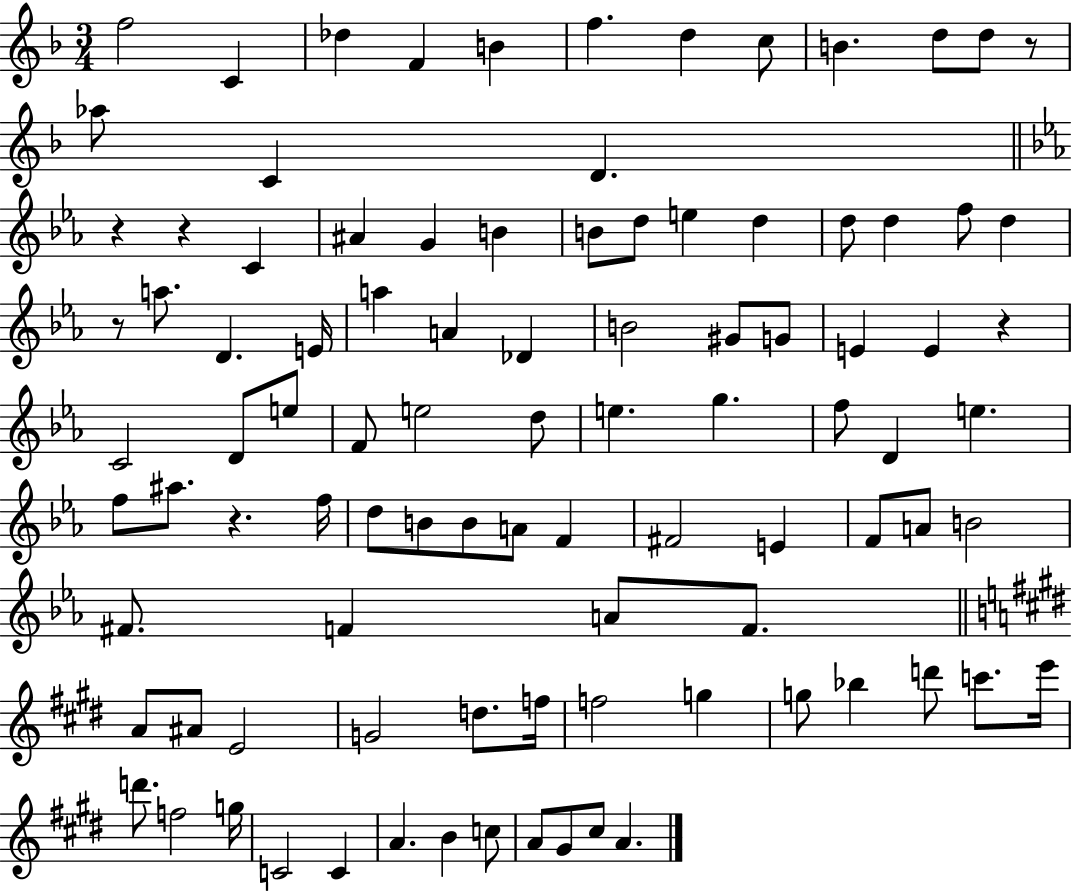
{
  \clef treble
  \numericTimeSignature
  \time 3/4
  \key f \major
  f''2 c'4 | des''4 f'4 b'4 | f''4. d''4 c''8 | b'4. d''8 d''8 r8 | \break aes''8 c'4 d'4. | \bar "||" \break \key ees \major r4 r4 c'4 | ais'4 g'4 b'4 | b'8 d''8 e''4 d''4 | d''8 d''4 f''8 d''4 | \break r8 a''8. d'4. e'16 | a''4 a'4 des'4 | b'2 gis'8 g'8 | e'4 e'4 r4 | \break c'2 d'8 e''8 | f'8 e''2 d''8 | e''4. g''4. | f''8 d'4 e''4. | \break f''8 ais''8. r4. f''16 | d''8 b'8 b'8 a'8 f'4 | fis'2 e'4 | f'8 a'8 b'2 | \break fis'8. f'4 a'8 f'8. | \bar "||" \break \key e \major a'8 ais'8 e'2 | g'2 d''8. f''16 | f''2 g''4 | g''8 bes''4 d'''8 c'''8. e'''16 | \break d'''8. f''2 g''16 | c'2 c'4 | a'4. b'4 c''8 | a'8 gis'8 cis''8 a'4. | \break \bar "|."
}